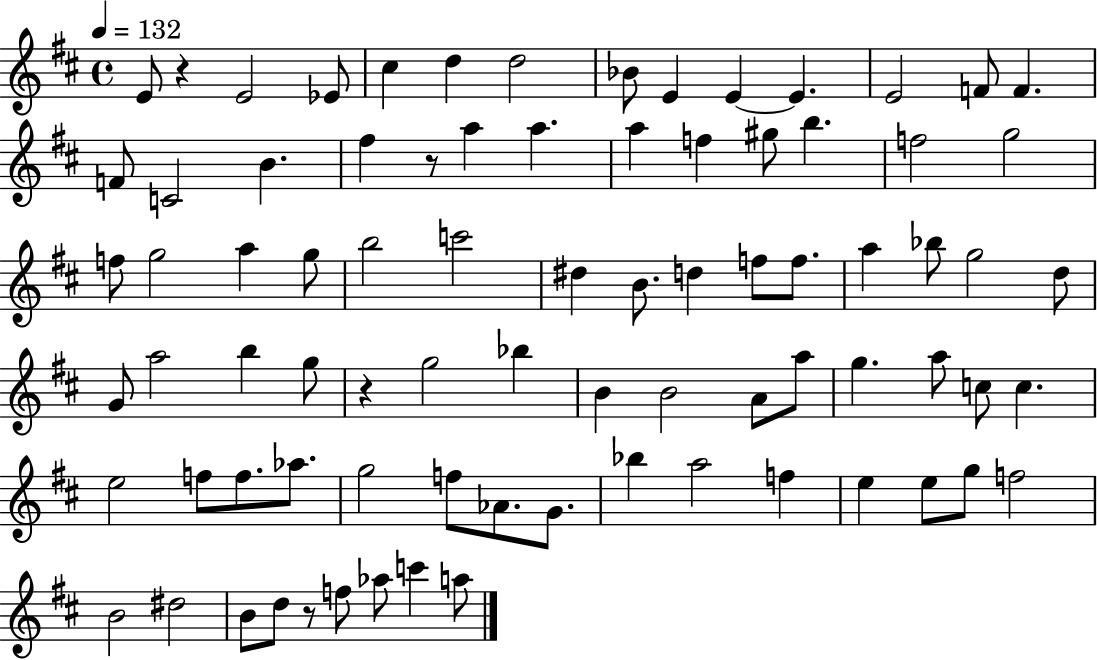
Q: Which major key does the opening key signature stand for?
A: D major